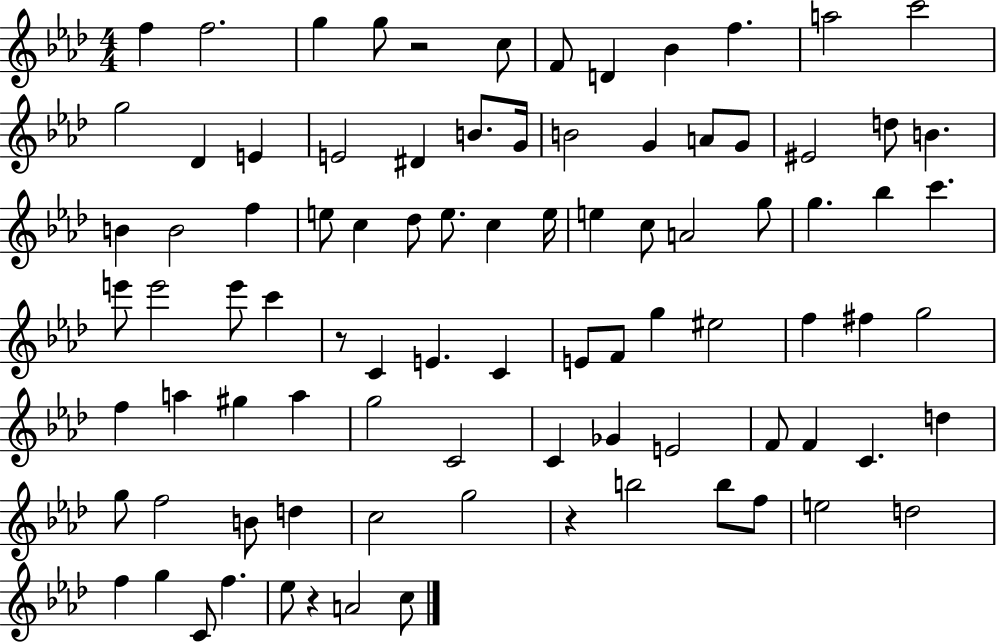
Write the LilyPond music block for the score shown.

{
  \clef treble
  \numericTimeSignature
  \time 4/4
  \key aes \major
  f''4 f''2. | g''4 g''8 r2 c''8 | f'8 d'4 bes'4 f''4. | a''2 c'''2 | \break g''2 des'4 e'4 | e'2 dis'4 b'8. g'16 | b'2 g'4 a'8 g'8 | eis'2 d''8 b'4. | \break b'4 b'2 f''4 | e''8 c''4 des''8 e''8. c''4 e''16 | e''4 c''8 a'2 g''8 | g''4. bes''4 c'''4. | \break e'''8 e'''2 e'''8 c'''4 | r8 c'4 e'4. c'4 | e'8 f'8 g''4 eis''2 | f''4 fis''4 g''2 | \break f''4 a''4 gis''4 a''4 | g''2 c'2 | c'4 ges'4 e'2 | f'8 f'4 c'4. d''4 | \break g''8 f''2 b'8 d''4 | c''2 g''2 | r4 b''2 b''8 f''8 | e''2 d''2 | \break f''4 g''4 c'8 f''4. | ees''8 r4 a'2 c''8 | \bar "|."
}